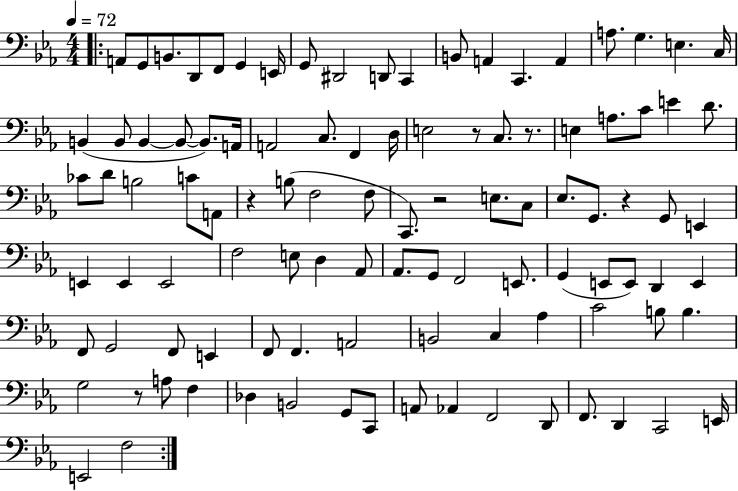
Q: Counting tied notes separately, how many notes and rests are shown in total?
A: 103